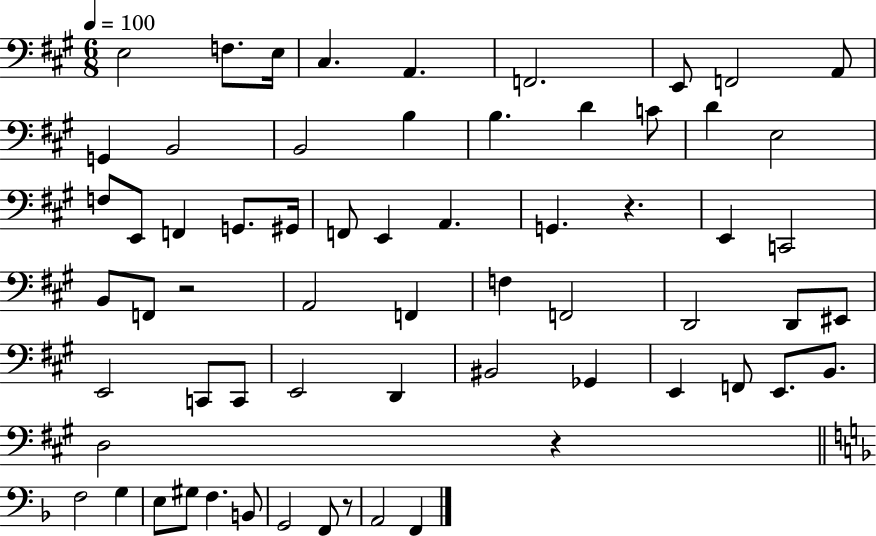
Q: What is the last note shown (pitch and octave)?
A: F2